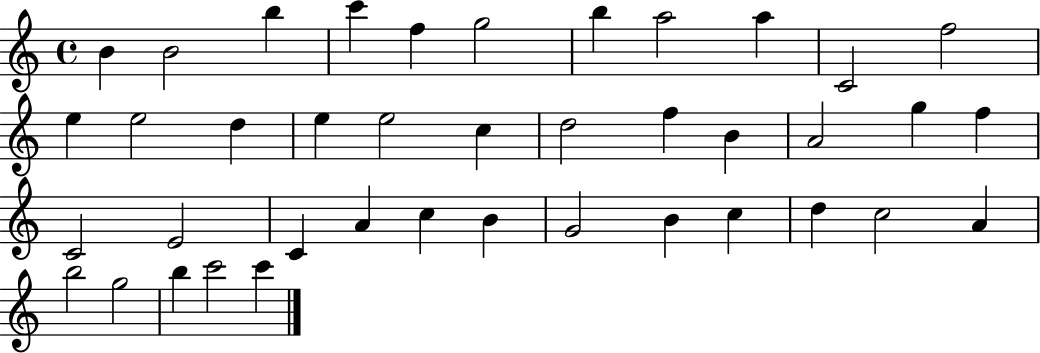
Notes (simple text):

B4/q B4/h B5/q C6/q F5/q G5/h B5/q A5/h A5/q C4/h F5/h E5/q E5/h D5/q E5/q E5/h C5/q D5/h F5/q B4/q A4/h G5/q F5/q C4/h E4/h C4/q A4/q C5/q B4/q G4/h B4/q C5/q D5/q C5/h A4/q B5/h G5/h B5/q C6/h C6/q